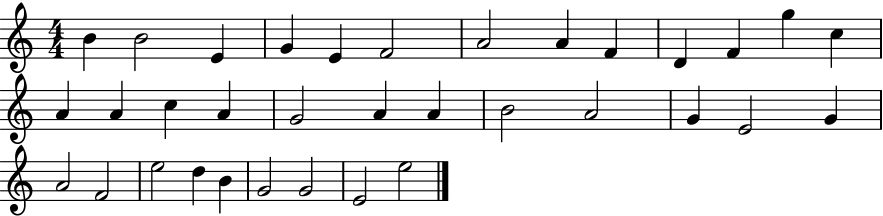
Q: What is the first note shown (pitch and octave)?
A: B4